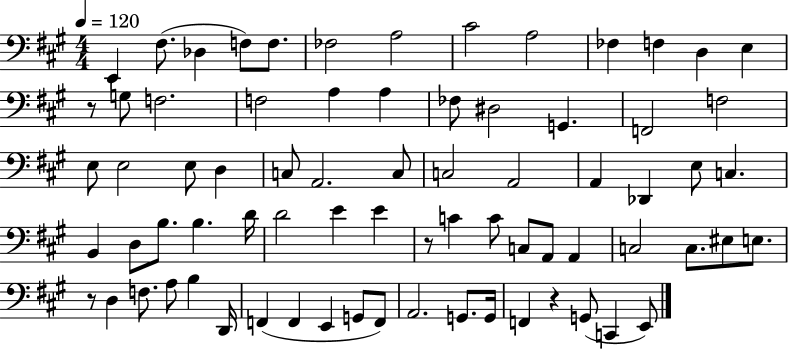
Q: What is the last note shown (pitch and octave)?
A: E2